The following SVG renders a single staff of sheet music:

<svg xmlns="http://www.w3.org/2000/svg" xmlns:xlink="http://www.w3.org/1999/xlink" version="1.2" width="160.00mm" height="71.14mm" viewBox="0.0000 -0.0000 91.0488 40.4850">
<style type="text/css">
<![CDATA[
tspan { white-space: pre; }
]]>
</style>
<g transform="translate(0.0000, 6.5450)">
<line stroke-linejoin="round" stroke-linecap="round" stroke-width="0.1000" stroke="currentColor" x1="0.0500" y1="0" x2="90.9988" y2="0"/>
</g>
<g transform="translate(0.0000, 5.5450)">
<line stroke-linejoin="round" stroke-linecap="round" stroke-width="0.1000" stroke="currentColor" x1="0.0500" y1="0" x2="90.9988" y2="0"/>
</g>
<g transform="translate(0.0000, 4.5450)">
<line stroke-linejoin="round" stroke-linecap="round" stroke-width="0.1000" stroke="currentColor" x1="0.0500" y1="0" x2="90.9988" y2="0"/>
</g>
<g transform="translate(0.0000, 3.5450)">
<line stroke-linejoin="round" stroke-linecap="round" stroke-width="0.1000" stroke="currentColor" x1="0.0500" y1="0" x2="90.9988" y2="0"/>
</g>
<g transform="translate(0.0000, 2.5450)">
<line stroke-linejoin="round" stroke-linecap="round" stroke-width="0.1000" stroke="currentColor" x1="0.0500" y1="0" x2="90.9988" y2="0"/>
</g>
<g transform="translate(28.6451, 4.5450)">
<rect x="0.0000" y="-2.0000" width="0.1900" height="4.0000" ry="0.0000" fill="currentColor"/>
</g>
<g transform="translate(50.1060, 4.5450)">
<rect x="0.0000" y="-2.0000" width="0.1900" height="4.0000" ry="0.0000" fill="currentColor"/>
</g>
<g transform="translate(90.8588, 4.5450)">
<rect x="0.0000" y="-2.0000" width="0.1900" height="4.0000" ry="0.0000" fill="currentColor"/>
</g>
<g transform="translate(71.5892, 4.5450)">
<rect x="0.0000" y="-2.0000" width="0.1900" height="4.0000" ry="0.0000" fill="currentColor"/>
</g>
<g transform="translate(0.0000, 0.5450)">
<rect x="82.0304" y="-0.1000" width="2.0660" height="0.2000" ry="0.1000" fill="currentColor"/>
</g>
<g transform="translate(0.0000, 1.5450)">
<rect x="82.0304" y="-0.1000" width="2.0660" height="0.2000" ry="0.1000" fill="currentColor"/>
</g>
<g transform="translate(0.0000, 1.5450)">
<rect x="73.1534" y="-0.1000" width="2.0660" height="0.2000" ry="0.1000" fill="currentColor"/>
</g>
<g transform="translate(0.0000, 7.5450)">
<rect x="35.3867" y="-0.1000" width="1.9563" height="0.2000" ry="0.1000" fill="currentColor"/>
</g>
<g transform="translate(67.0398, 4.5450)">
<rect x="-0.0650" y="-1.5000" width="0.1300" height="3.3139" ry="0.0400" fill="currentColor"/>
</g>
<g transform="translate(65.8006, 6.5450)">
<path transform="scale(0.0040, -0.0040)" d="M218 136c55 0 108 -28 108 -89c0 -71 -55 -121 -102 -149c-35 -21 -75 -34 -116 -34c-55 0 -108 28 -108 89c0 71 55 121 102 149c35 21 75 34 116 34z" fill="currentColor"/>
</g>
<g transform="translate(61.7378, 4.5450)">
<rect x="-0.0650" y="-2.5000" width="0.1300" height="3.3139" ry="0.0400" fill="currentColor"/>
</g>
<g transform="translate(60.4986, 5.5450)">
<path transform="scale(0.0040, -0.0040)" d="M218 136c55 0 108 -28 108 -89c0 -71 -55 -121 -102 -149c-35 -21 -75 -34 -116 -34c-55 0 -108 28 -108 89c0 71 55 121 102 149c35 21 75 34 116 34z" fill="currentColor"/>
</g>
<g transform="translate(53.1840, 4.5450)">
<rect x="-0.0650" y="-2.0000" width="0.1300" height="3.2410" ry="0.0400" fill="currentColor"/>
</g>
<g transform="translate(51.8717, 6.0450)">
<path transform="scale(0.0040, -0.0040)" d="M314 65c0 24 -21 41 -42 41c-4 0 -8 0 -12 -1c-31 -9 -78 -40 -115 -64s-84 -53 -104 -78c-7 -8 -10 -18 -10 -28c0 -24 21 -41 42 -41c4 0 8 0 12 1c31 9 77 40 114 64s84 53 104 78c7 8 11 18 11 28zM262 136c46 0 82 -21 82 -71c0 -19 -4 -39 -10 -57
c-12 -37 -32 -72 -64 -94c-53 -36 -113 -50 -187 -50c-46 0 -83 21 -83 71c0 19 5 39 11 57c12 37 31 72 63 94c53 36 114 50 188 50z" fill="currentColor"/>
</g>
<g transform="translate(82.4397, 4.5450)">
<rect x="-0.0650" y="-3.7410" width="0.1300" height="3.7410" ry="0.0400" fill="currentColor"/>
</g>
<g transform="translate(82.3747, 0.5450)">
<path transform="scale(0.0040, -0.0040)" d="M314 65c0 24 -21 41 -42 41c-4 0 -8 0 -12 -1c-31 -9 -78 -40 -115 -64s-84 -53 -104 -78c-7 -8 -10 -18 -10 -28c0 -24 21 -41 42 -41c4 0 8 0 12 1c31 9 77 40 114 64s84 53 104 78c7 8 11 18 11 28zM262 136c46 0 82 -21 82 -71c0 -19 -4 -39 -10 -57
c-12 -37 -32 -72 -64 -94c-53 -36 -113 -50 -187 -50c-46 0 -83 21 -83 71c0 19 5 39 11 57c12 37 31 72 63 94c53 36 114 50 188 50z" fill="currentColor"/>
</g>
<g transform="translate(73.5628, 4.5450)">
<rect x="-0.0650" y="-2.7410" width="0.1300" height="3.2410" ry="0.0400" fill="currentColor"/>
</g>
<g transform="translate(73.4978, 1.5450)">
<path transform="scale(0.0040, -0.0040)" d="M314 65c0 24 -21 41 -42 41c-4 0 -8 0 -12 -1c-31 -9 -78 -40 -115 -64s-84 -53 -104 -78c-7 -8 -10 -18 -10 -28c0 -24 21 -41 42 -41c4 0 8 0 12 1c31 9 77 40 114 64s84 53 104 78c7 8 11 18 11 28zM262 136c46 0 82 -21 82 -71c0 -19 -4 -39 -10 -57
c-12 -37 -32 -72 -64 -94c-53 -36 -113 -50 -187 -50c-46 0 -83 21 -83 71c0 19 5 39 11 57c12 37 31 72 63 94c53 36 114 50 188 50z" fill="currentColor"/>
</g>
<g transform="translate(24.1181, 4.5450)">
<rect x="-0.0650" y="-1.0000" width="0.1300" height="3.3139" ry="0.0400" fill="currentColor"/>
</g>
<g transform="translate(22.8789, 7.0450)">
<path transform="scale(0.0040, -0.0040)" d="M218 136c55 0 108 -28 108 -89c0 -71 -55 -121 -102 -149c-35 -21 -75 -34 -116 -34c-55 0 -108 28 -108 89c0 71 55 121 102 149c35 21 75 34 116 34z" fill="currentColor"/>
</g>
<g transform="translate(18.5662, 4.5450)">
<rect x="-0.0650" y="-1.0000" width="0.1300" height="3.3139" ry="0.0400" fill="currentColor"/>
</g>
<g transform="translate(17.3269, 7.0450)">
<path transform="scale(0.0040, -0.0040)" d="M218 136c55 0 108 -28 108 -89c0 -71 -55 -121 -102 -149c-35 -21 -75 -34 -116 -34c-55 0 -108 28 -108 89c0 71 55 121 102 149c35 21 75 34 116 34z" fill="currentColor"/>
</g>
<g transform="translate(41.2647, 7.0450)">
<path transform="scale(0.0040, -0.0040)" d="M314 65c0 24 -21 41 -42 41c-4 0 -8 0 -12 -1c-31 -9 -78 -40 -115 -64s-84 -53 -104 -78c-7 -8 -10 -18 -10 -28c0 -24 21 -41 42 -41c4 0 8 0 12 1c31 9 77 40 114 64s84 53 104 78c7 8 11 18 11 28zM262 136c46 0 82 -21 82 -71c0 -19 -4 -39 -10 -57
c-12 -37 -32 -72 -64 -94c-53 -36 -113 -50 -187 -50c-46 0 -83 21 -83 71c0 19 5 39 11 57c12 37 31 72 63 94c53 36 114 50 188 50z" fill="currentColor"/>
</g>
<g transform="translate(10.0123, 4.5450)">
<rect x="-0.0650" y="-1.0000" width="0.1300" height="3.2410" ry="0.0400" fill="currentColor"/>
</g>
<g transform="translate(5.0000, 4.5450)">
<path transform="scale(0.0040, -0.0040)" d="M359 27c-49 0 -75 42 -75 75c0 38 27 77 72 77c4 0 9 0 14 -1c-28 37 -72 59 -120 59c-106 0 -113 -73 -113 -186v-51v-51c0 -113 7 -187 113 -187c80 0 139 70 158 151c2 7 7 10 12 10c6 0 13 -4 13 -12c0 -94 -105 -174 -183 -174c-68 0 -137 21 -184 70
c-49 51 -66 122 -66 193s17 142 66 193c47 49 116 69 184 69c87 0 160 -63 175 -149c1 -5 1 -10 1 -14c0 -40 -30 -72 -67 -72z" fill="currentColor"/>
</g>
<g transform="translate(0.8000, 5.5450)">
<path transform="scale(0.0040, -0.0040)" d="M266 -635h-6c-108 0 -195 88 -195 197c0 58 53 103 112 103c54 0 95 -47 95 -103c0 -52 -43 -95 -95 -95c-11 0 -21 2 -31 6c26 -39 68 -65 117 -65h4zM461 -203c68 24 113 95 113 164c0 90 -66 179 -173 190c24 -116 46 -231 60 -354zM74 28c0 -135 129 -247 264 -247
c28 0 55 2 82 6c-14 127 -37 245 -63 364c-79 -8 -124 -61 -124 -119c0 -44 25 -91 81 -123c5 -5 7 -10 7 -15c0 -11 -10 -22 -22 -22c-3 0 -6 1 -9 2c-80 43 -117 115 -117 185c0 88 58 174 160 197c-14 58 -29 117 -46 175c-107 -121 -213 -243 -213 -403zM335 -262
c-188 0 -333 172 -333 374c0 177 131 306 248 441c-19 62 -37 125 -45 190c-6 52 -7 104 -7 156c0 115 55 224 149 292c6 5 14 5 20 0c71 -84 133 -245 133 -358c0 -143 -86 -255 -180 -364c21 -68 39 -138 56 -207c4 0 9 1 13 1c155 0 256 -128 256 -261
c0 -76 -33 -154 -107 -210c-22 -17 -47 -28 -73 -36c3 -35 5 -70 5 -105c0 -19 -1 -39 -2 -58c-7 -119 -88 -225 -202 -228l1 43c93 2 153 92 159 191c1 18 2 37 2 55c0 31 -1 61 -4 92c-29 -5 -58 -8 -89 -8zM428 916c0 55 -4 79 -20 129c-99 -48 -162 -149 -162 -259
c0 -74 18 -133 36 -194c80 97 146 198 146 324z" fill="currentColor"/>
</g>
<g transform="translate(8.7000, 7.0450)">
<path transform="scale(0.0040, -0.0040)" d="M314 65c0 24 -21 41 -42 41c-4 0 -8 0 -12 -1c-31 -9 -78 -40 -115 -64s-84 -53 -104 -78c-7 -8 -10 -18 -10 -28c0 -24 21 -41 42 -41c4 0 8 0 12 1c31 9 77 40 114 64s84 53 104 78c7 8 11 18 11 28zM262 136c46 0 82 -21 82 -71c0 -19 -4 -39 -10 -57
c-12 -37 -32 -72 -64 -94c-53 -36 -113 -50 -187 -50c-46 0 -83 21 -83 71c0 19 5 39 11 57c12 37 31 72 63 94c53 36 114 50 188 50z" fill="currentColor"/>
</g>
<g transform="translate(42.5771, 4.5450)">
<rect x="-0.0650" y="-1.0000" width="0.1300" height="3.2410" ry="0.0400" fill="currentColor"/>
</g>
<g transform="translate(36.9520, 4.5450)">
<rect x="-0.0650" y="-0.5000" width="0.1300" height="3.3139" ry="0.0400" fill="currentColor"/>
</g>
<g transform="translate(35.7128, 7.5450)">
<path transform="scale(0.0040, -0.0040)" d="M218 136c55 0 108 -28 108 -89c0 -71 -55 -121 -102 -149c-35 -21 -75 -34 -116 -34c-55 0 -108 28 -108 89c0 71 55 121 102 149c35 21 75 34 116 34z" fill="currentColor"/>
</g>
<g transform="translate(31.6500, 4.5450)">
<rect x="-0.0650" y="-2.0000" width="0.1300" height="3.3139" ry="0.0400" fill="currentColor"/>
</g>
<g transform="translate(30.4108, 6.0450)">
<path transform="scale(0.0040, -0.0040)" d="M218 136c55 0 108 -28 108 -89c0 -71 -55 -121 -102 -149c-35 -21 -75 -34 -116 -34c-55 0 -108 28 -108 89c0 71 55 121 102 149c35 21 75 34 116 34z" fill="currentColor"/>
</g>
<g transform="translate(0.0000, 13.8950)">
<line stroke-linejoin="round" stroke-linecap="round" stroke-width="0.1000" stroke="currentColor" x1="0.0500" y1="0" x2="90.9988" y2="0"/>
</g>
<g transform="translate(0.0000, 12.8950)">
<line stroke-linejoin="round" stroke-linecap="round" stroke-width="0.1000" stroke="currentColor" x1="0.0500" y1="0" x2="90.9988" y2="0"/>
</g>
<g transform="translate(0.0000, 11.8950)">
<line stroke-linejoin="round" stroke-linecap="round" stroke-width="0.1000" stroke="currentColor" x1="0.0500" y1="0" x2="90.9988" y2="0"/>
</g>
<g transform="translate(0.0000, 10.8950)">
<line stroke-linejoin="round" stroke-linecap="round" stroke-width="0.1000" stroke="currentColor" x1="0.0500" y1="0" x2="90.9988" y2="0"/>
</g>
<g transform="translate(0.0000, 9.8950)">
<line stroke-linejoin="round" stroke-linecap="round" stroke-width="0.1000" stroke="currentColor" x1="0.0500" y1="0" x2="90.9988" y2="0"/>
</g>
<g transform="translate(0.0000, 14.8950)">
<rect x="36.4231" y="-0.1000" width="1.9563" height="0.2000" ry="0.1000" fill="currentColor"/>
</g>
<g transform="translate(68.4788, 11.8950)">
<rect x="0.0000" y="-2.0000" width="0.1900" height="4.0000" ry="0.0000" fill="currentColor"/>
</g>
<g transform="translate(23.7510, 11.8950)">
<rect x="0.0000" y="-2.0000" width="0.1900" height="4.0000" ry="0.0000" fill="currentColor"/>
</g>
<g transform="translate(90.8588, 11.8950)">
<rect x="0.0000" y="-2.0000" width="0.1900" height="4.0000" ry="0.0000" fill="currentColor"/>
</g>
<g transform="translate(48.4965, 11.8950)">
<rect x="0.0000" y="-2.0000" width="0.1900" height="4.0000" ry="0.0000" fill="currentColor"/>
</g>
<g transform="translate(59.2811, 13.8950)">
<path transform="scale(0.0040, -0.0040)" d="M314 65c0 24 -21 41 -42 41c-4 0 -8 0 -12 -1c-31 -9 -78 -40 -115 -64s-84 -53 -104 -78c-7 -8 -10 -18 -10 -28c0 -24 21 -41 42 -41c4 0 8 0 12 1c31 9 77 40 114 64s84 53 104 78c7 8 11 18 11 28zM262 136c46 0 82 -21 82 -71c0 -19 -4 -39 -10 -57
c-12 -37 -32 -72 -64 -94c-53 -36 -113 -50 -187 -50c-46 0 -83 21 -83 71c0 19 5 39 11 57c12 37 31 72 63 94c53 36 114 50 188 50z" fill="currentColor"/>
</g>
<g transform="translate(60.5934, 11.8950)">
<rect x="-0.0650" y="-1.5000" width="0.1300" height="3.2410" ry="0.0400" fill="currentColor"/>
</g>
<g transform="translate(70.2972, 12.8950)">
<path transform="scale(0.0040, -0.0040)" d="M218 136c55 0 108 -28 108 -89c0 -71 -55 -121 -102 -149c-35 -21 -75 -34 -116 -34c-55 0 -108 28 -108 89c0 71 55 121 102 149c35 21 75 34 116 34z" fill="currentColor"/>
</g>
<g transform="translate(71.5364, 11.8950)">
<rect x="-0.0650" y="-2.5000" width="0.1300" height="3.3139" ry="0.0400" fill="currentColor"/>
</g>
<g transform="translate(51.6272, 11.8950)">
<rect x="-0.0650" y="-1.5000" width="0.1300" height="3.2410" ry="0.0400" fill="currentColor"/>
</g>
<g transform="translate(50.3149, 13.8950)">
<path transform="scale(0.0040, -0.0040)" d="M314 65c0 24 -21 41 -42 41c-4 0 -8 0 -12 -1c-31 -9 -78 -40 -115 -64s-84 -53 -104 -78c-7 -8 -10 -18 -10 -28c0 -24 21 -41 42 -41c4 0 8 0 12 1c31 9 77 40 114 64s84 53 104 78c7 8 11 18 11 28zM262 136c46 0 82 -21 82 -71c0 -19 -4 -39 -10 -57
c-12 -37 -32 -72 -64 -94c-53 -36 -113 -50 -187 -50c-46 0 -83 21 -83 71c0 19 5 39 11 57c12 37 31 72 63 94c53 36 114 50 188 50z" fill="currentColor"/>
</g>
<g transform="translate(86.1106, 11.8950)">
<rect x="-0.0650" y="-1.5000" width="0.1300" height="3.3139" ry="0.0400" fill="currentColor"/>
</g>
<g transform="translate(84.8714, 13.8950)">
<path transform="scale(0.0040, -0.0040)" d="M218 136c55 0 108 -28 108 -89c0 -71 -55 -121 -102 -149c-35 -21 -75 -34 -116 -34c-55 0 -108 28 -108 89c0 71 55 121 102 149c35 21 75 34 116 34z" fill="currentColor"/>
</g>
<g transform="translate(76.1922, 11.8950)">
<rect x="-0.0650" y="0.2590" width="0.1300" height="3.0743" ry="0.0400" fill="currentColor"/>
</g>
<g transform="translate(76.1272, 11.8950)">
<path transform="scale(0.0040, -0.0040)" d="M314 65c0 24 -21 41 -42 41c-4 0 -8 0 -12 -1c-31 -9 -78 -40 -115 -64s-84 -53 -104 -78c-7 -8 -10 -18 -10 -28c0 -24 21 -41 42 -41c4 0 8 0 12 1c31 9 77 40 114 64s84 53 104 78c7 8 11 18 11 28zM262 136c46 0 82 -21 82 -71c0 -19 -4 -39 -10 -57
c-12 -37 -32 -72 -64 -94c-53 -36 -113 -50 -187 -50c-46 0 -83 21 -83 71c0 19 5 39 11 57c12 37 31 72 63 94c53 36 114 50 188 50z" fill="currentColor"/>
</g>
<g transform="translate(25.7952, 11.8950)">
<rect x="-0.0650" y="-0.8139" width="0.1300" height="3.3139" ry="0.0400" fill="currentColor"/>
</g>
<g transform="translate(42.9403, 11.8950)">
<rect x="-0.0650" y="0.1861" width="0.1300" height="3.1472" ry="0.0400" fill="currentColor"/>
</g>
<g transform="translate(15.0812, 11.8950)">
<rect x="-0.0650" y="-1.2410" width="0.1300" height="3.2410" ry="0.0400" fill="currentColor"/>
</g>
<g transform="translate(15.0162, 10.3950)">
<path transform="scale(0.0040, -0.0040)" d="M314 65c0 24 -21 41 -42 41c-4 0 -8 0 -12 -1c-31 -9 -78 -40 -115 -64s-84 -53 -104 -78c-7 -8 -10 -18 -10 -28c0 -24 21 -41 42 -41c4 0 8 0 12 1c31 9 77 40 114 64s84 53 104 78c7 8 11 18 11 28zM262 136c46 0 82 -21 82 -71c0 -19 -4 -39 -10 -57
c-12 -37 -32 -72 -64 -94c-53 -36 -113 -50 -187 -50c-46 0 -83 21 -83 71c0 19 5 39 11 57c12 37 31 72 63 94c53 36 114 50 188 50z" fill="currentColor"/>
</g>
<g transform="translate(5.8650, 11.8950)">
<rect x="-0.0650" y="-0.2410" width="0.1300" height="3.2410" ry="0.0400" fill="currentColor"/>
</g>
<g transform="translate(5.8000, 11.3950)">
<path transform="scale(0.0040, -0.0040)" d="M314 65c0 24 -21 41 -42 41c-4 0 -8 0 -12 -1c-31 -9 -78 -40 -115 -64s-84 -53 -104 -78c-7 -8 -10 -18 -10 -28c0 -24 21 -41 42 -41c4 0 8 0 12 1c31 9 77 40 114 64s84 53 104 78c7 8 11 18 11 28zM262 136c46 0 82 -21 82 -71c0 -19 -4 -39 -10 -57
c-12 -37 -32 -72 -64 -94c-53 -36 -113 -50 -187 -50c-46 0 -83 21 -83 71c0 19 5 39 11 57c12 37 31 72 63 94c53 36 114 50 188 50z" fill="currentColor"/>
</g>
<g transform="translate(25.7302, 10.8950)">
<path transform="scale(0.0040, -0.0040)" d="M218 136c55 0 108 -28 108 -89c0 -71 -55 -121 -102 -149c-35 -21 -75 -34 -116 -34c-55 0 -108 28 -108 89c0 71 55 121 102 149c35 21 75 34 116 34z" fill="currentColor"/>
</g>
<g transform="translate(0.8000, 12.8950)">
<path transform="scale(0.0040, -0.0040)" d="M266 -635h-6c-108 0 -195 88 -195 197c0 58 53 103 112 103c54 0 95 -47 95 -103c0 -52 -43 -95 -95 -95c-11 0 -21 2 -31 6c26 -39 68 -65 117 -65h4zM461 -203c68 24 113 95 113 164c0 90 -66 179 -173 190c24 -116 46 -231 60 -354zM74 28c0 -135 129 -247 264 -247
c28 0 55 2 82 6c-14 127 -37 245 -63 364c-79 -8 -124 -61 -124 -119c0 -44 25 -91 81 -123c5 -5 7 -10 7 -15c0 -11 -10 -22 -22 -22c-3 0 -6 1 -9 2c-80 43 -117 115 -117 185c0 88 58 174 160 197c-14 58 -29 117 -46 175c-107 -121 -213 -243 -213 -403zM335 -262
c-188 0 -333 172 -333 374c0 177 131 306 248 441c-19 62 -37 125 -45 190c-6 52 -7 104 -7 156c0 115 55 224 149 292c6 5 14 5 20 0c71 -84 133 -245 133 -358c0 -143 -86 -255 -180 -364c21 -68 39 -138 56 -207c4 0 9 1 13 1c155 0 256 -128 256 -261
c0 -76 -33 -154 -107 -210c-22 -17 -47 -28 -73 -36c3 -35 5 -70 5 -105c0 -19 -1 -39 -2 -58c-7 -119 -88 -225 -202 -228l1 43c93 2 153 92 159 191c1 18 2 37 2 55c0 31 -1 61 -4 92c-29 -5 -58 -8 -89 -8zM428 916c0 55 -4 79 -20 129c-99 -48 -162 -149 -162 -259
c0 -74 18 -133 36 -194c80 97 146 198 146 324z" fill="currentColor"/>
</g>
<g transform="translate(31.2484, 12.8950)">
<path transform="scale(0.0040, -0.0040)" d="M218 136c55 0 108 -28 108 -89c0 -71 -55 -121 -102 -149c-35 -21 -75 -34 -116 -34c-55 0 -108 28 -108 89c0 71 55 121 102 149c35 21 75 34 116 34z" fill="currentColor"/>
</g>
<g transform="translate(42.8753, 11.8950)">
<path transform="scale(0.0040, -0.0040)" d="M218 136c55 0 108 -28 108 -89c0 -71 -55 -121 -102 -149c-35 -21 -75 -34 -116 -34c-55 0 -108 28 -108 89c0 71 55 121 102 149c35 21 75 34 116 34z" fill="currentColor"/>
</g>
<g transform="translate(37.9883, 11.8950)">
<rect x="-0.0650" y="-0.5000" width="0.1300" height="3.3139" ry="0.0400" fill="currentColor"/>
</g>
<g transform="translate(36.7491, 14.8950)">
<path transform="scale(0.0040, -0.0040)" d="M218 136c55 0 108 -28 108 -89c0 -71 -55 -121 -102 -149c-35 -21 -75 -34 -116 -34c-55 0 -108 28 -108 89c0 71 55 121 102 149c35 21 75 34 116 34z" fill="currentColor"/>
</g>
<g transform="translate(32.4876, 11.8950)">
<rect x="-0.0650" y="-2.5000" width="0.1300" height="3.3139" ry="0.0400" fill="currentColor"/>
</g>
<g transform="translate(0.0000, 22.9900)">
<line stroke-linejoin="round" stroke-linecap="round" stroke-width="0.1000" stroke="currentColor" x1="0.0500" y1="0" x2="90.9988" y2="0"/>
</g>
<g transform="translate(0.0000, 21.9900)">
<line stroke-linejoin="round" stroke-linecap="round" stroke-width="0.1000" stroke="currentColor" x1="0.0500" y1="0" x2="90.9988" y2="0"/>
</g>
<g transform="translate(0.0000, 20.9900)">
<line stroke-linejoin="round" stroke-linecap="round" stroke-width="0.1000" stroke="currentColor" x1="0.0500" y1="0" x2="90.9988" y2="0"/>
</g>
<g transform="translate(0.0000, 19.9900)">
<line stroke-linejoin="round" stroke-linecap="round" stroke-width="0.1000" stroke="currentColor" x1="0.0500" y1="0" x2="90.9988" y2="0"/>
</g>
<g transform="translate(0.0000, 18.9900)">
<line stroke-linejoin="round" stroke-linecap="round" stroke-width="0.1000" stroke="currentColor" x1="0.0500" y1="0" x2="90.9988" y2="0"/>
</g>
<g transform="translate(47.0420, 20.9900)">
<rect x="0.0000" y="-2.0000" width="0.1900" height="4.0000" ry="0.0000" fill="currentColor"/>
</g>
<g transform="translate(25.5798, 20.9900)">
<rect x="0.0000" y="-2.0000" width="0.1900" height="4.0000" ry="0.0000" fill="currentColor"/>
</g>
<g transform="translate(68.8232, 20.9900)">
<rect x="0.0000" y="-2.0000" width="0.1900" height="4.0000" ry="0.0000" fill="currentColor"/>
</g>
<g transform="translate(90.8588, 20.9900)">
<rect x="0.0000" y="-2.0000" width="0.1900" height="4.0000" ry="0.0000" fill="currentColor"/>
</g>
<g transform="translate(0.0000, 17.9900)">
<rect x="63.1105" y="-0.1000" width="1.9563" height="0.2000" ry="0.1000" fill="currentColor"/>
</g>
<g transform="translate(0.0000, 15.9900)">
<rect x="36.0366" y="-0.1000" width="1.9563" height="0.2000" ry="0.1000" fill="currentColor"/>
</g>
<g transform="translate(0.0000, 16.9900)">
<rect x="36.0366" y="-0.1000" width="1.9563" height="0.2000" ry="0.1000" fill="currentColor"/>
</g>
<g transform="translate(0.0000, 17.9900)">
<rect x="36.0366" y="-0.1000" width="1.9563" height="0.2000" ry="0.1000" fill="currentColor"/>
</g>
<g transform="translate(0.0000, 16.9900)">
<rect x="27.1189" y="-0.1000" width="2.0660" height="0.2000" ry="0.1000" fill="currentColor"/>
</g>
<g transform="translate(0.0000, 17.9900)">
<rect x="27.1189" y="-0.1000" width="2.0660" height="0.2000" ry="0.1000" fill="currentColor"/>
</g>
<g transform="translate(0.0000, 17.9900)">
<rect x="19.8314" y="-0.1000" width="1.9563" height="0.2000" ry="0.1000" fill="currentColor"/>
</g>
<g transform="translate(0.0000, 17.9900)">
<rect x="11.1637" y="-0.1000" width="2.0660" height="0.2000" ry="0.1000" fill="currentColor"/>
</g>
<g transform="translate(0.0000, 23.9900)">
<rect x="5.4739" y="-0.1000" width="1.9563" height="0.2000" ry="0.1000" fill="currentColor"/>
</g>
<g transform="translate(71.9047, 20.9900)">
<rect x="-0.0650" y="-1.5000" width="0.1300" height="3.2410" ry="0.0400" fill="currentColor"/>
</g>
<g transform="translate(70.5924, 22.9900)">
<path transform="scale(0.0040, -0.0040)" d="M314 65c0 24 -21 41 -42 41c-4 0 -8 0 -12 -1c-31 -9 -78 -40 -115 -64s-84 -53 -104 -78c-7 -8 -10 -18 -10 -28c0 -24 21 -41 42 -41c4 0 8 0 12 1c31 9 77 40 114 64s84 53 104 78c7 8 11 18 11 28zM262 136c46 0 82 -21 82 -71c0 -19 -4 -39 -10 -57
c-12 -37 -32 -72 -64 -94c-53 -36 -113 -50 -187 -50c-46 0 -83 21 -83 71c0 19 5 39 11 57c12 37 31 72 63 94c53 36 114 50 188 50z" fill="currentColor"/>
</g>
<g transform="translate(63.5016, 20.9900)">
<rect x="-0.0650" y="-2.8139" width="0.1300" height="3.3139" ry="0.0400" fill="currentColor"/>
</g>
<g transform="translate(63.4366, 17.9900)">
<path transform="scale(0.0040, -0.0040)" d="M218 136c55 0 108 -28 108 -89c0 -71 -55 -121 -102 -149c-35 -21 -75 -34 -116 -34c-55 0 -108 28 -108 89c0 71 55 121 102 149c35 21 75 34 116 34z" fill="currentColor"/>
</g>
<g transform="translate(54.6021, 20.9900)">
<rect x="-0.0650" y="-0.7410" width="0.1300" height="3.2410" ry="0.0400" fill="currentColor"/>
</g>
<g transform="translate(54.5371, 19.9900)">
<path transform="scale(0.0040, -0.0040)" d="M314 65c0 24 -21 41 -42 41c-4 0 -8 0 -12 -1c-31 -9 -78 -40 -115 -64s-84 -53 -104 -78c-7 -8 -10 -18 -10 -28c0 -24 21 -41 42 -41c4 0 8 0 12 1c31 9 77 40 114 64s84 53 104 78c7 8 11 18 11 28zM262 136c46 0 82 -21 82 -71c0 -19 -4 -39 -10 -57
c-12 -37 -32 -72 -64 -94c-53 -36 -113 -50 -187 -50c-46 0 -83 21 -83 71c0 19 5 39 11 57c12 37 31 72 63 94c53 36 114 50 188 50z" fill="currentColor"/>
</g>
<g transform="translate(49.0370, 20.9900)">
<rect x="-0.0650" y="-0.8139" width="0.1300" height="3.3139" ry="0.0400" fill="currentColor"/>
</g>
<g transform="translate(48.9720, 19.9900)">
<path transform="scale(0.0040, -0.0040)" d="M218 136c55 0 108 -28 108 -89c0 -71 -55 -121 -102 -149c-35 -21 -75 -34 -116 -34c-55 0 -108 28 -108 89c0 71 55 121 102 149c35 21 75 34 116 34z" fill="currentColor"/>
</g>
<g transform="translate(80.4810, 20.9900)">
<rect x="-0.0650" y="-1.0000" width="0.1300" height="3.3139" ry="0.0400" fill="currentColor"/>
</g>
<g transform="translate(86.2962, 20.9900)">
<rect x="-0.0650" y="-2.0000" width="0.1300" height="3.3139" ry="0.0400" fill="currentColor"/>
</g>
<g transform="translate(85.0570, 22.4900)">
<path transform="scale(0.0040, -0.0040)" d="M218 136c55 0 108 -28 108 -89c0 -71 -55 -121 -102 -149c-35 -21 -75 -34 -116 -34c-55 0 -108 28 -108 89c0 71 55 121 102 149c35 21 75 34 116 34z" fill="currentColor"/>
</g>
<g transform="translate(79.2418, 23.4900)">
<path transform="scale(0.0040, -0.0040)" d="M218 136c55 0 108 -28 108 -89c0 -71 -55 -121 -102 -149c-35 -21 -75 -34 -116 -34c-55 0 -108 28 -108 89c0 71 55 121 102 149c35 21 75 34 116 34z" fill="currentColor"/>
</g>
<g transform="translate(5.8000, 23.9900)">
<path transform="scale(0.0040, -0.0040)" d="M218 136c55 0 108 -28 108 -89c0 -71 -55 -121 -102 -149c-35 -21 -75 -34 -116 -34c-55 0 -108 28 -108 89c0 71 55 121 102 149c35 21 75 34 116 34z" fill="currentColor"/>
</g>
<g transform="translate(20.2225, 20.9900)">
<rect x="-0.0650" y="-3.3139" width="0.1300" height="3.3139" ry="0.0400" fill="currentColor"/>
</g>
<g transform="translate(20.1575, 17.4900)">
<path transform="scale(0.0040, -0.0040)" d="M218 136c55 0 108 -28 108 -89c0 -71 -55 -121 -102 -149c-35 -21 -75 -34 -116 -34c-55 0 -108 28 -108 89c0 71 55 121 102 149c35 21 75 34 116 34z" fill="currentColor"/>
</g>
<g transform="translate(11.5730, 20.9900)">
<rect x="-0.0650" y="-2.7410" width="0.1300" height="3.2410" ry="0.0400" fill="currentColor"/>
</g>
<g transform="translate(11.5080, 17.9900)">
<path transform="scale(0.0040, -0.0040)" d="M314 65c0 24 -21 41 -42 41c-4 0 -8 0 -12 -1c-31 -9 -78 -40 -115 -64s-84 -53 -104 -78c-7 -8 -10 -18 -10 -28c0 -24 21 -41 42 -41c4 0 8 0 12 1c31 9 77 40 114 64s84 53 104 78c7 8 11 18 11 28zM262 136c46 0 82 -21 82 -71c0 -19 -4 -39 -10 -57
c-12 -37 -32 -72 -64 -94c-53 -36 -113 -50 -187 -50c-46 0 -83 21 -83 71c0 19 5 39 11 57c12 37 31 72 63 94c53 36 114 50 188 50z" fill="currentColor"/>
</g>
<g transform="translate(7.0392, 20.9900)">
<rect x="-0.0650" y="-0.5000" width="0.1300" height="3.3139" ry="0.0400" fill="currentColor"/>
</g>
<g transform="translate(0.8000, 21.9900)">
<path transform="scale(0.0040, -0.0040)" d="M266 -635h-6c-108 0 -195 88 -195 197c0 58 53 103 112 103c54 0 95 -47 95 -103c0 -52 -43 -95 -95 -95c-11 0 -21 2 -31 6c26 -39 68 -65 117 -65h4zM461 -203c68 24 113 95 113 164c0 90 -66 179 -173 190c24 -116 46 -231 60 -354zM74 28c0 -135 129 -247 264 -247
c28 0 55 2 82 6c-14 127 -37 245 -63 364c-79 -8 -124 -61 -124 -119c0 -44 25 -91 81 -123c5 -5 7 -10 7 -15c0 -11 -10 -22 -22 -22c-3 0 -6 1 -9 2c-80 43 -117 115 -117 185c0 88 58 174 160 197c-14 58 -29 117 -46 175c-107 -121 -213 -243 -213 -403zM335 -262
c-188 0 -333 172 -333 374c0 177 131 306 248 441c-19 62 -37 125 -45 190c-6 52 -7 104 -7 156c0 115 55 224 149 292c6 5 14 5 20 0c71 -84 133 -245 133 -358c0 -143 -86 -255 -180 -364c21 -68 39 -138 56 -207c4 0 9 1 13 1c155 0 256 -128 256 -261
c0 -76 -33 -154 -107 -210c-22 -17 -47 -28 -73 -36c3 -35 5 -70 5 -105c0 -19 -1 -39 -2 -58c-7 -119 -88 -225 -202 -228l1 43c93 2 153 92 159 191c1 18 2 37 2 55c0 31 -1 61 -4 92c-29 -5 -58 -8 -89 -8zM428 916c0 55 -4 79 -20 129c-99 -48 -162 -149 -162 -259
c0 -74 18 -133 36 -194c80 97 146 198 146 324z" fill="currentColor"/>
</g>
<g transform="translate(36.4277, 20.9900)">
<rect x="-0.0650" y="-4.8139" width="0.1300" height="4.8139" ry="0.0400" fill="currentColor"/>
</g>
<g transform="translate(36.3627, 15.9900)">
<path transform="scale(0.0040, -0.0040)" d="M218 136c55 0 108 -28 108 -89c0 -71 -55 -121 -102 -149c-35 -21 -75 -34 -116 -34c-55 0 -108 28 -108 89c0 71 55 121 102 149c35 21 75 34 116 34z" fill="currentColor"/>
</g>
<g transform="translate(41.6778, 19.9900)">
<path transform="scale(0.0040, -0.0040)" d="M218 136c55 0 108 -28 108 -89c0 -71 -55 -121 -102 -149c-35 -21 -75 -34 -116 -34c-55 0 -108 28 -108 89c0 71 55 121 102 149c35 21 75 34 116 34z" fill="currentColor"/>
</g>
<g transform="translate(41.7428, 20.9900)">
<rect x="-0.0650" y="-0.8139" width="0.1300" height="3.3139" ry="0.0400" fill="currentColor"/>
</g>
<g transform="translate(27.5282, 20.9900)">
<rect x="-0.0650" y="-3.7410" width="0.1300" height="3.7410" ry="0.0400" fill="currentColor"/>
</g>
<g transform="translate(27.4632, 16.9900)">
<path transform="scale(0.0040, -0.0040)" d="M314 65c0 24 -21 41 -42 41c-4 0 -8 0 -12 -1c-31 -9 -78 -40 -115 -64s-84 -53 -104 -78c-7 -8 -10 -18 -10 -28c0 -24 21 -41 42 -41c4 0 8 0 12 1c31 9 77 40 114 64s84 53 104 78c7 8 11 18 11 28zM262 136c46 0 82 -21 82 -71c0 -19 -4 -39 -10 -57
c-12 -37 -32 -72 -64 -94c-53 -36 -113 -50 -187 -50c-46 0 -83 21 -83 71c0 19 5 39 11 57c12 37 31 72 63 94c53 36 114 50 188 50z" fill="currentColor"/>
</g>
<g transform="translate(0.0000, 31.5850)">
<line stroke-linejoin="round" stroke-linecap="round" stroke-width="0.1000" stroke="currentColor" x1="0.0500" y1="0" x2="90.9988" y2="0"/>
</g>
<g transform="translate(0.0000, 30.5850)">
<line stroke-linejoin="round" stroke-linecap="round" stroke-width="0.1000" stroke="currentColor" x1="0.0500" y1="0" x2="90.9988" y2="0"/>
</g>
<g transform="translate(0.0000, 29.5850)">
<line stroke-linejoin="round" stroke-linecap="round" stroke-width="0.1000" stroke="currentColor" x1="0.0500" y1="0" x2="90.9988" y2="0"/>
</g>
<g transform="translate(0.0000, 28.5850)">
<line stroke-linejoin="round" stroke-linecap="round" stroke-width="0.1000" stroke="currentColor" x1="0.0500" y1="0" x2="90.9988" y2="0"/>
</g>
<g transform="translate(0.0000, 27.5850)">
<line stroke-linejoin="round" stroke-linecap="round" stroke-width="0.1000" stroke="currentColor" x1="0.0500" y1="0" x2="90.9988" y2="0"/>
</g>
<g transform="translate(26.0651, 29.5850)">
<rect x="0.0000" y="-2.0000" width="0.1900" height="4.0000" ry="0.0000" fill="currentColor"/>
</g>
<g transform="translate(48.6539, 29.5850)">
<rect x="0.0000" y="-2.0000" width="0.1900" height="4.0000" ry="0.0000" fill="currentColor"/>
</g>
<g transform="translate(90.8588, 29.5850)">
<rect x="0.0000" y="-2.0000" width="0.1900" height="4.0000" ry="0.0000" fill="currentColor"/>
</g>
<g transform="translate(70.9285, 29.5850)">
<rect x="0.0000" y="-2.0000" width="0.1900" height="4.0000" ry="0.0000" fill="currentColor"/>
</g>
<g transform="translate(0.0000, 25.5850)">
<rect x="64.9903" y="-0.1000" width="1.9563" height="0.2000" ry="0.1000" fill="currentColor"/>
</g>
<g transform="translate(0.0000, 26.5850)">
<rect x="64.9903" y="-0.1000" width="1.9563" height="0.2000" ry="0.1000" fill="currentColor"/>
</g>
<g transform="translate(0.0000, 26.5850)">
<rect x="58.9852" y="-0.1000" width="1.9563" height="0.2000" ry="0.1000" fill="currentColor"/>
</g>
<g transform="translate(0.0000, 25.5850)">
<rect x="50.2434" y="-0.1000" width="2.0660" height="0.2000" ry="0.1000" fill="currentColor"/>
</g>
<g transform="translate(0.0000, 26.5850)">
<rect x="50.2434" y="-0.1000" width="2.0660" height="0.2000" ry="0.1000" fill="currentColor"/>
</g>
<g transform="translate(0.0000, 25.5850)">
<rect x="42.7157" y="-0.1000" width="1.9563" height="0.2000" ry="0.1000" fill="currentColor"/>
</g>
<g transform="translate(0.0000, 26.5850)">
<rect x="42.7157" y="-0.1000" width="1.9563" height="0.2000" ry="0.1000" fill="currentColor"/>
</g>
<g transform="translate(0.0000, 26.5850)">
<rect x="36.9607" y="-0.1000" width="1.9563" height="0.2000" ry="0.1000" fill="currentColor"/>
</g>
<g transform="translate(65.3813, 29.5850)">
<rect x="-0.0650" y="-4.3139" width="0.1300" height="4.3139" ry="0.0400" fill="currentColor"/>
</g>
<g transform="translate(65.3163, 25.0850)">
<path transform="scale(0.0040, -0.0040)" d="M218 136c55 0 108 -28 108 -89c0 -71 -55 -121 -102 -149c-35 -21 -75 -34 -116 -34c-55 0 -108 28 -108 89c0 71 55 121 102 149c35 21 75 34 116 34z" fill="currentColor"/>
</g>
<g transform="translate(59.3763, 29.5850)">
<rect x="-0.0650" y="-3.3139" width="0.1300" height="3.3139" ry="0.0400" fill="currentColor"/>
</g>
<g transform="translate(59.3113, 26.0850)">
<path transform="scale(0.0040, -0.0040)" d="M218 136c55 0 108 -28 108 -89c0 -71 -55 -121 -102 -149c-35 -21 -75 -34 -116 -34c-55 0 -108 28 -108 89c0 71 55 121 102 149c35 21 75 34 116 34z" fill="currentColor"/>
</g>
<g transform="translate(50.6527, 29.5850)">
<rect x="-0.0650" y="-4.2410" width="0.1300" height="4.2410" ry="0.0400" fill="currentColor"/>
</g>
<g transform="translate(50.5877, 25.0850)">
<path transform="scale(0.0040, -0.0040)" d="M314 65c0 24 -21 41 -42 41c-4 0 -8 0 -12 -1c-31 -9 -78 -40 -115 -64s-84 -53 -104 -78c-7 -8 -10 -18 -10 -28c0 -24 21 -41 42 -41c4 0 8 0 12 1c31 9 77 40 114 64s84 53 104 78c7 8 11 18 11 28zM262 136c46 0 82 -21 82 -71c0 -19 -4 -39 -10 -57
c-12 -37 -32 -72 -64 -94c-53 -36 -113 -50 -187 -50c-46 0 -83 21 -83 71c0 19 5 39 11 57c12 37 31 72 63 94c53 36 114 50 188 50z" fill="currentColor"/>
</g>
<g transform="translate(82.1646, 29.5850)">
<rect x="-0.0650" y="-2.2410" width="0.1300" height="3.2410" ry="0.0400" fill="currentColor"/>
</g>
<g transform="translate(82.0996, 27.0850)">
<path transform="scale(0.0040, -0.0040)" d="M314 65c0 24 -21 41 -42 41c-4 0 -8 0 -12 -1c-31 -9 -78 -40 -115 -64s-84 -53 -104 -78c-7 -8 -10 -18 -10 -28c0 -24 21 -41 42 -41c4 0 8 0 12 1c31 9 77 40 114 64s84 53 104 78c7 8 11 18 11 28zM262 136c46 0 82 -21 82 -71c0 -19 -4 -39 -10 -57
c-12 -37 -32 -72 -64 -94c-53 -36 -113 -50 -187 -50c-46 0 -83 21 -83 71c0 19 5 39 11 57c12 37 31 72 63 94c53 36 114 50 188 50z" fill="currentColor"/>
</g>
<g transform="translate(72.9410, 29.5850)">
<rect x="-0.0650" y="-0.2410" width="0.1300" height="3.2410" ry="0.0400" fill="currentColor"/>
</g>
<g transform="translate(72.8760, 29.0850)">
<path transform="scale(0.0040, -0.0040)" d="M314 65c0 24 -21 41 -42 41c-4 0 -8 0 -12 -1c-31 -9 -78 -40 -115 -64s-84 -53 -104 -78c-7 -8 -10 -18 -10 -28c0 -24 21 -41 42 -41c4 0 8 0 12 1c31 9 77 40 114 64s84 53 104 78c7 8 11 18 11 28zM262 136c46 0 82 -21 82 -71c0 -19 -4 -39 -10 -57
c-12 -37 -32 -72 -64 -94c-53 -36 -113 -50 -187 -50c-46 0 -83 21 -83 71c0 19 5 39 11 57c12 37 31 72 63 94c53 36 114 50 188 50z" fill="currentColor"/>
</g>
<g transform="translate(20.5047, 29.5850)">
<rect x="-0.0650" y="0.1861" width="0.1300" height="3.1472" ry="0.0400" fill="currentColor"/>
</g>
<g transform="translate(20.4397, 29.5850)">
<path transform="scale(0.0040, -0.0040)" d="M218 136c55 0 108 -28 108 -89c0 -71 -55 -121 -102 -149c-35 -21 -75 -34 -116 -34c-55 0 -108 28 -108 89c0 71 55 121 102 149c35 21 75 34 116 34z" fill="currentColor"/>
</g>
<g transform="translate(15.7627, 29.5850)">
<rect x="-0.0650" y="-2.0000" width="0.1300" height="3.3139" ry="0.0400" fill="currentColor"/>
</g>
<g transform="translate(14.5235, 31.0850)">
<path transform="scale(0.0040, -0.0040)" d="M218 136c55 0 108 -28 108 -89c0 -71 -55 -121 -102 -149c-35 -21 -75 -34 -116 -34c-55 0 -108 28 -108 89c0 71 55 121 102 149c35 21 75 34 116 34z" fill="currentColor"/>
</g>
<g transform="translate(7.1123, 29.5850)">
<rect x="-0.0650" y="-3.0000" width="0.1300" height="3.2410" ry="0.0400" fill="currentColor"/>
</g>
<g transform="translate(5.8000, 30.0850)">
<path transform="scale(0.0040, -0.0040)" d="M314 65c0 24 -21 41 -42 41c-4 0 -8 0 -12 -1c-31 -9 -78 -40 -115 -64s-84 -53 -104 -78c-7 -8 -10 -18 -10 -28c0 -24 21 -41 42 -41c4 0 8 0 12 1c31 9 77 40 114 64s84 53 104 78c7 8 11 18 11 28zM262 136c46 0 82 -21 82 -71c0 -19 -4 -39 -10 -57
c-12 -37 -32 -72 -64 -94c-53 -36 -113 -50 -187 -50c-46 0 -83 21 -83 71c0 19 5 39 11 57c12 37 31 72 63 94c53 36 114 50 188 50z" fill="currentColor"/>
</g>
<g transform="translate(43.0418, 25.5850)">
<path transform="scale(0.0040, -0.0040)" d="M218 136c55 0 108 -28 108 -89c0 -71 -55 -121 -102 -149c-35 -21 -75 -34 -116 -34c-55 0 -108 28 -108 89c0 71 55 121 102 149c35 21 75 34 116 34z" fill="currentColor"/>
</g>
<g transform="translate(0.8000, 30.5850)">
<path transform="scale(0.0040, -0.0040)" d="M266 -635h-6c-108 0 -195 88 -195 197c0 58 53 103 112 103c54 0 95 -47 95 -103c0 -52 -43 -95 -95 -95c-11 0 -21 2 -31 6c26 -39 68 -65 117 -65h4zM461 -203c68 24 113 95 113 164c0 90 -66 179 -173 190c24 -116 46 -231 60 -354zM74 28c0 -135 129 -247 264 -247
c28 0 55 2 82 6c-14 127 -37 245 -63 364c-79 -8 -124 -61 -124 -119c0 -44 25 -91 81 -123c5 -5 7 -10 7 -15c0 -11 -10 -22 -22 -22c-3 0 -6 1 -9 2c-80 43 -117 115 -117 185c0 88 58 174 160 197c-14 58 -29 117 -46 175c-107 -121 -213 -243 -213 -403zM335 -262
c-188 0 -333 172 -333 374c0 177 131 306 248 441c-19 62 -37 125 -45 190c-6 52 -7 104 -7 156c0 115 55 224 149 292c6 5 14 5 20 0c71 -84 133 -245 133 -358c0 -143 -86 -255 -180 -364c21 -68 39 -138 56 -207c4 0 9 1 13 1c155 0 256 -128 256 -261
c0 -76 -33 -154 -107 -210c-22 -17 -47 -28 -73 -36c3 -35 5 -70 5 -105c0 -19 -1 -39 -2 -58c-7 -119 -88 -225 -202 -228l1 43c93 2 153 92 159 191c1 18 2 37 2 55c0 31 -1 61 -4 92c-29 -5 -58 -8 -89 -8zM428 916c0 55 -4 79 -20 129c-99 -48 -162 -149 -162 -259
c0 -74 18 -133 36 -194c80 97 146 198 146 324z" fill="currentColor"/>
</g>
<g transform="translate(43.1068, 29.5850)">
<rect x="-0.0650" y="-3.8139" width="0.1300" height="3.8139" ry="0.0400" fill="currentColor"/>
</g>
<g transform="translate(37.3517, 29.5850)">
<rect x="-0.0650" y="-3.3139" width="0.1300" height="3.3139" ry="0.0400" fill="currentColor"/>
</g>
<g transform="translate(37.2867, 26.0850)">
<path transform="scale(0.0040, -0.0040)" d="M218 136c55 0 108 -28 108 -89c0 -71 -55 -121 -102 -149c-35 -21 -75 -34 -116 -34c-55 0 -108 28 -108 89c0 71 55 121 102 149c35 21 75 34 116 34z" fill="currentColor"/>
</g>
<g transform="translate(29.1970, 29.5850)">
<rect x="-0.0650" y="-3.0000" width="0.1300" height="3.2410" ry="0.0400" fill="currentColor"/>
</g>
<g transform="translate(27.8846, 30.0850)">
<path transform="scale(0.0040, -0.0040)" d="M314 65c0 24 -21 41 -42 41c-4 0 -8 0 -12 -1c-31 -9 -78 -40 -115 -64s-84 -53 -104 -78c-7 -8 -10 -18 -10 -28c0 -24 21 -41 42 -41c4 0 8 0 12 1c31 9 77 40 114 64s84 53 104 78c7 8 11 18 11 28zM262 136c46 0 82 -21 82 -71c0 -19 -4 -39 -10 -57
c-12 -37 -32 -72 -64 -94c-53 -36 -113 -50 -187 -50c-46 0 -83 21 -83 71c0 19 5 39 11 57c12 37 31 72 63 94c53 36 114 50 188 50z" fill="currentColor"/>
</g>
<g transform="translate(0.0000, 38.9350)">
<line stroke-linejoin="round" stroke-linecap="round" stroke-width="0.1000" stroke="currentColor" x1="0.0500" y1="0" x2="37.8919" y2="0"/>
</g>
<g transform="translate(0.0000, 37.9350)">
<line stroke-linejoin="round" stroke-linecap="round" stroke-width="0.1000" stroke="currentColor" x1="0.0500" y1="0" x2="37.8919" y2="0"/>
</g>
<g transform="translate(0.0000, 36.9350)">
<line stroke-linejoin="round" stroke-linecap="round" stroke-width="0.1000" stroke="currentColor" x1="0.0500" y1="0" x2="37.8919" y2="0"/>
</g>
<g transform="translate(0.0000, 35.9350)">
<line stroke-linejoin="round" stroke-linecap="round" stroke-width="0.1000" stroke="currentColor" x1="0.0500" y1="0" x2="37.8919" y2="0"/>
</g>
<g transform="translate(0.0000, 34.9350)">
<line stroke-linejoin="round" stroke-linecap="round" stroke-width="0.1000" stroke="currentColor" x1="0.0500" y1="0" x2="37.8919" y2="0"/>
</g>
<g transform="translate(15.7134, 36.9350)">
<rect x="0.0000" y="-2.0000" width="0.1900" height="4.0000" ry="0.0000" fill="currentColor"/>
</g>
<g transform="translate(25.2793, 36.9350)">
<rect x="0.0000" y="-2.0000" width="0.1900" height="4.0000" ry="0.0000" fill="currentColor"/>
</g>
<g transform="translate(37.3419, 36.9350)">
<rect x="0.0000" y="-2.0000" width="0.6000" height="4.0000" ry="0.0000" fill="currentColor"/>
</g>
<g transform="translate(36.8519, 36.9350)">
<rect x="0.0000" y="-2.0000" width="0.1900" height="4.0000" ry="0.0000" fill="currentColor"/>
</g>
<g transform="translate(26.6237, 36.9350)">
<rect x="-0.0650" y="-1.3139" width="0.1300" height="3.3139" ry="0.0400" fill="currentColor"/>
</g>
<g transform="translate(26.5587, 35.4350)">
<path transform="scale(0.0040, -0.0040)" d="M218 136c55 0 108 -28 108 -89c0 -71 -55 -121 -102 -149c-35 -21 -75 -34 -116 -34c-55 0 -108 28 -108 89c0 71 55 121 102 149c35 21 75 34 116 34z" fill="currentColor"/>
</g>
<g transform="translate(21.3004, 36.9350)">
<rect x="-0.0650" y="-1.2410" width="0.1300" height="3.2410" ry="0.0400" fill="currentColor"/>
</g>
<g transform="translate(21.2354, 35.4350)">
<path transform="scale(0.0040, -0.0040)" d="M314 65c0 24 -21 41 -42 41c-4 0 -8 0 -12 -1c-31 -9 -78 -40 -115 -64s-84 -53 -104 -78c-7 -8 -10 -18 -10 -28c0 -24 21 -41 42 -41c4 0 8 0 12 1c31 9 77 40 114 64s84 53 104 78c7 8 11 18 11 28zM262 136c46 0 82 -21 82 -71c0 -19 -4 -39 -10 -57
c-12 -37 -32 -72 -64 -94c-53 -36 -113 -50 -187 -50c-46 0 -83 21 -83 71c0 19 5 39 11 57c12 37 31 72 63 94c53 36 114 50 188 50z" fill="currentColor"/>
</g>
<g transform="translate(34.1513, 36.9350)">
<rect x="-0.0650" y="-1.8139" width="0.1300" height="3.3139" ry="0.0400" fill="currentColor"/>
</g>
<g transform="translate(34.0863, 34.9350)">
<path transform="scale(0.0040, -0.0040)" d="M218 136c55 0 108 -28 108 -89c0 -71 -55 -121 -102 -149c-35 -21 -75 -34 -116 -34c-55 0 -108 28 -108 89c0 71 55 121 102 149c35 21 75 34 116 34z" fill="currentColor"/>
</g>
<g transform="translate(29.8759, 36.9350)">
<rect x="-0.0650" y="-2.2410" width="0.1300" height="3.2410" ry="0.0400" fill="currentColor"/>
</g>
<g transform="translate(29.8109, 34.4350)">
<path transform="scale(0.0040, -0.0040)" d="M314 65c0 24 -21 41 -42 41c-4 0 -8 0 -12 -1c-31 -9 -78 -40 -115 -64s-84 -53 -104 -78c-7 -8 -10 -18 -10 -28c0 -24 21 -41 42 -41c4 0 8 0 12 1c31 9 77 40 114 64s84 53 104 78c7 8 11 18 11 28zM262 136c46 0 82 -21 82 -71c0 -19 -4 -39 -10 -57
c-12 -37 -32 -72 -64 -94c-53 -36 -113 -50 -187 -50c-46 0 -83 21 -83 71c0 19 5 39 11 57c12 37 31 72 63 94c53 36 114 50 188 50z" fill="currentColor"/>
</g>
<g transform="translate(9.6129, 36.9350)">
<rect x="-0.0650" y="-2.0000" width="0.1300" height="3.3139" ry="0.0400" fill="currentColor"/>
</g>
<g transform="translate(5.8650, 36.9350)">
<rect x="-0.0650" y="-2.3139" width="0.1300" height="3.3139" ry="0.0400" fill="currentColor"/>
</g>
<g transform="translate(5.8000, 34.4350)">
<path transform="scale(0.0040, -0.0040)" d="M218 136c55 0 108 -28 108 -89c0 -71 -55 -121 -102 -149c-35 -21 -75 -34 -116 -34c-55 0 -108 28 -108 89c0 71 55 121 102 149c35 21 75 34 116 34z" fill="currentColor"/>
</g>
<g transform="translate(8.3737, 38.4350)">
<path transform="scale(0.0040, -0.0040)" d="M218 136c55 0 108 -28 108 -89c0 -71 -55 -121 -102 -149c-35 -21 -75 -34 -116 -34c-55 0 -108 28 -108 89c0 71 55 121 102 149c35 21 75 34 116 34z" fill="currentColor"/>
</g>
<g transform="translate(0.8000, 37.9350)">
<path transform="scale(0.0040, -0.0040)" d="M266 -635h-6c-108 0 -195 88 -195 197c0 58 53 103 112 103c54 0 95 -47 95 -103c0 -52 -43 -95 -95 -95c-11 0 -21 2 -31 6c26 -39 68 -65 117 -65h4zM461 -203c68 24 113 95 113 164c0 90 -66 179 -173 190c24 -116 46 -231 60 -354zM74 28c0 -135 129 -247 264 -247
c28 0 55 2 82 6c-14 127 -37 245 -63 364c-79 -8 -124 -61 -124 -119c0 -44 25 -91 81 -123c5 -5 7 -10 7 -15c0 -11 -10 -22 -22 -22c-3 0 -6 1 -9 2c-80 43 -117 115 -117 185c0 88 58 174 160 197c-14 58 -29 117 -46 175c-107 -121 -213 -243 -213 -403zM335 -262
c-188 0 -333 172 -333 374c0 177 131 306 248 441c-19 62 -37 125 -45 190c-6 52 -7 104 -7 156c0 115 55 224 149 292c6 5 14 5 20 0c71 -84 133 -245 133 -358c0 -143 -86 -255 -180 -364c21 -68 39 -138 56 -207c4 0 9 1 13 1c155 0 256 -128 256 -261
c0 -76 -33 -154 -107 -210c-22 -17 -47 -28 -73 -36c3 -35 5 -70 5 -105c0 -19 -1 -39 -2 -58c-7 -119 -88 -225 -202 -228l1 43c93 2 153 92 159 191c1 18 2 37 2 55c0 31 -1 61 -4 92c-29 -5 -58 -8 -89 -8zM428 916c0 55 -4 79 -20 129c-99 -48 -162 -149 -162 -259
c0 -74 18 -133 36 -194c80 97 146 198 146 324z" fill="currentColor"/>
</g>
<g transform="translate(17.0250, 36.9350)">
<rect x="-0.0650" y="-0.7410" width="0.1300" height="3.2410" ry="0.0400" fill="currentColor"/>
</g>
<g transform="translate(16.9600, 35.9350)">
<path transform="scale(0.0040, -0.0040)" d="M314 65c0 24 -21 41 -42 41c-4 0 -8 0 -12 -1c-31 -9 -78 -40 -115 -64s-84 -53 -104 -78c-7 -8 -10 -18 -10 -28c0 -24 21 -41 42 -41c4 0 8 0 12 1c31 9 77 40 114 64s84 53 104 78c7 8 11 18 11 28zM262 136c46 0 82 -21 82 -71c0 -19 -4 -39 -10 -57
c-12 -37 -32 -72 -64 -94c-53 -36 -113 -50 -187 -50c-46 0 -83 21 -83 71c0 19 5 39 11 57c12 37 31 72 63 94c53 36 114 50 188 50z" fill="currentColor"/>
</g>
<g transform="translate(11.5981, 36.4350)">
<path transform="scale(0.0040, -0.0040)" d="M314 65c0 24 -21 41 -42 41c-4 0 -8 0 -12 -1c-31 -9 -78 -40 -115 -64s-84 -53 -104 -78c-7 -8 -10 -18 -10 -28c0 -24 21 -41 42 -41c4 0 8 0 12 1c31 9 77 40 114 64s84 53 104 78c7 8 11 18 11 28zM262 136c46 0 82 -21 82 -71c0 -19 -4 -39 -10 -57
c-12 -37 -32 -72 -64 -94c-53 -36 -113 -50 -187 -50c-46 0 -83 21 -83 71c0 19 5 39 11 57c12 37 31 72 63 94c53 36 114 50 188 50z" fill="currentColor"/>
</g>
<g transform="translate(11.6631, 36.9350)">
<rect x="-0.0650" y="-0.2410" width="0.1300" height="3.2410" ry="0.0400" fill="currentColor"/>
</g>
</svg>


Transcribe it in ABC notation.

X:1
T:
M:C
L:1/8
K:C
D4 D2 D2 | F2 C2 D4 | F4 G2 E2 | a4 c'4 |
c4 e4 | d2 G2 C2 B2 | E4 E4 | G2 B4 E2 |
C2 a4 b2 | c'4 e'2 d2 | d2 d4 a2 | E4 D2 F2 |
A4 F2 B2 | A4 b2 c'2 | d'4 b2 d'2 | c4 g4 |
g2 F2 c4 | d4 e4 | e2 g4 f2 |]